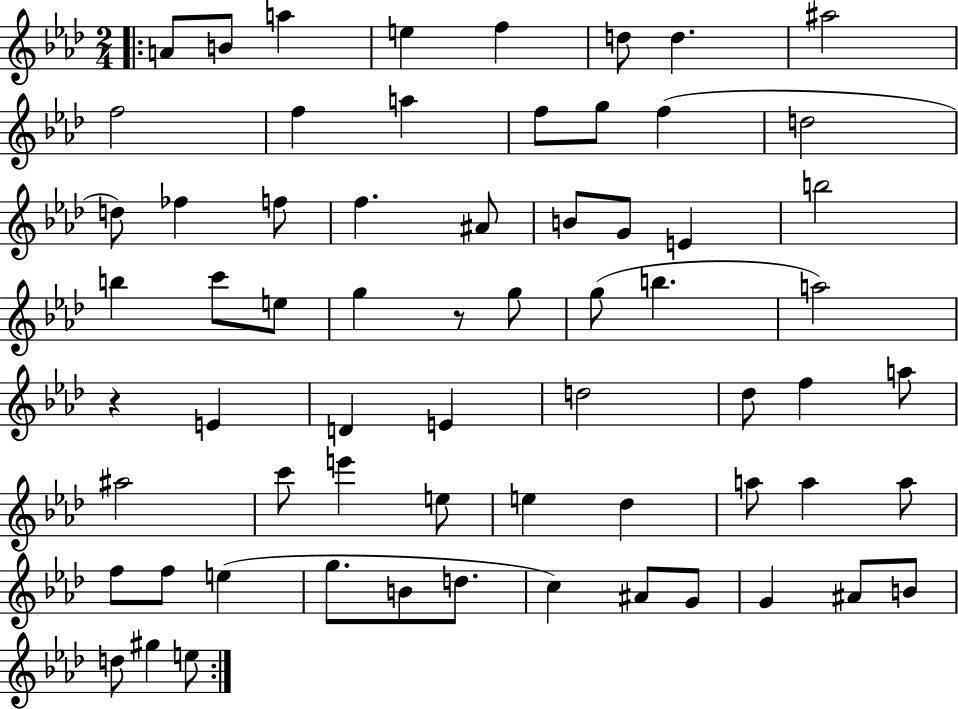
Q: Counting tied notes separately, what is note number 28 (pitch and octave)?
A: G5